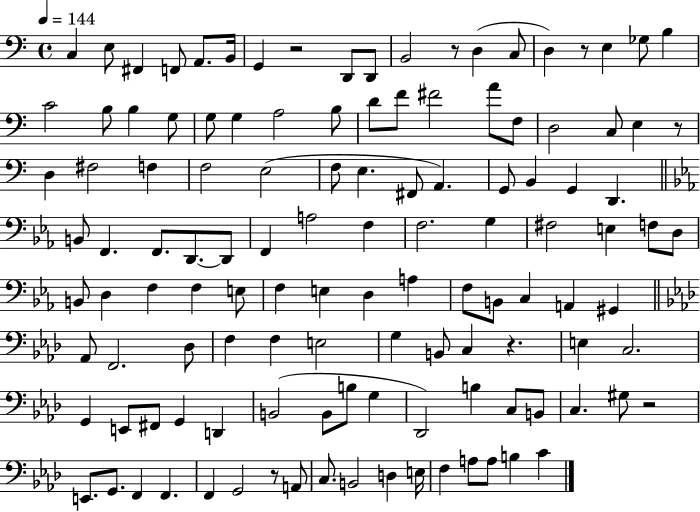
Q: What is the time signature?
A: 4/4